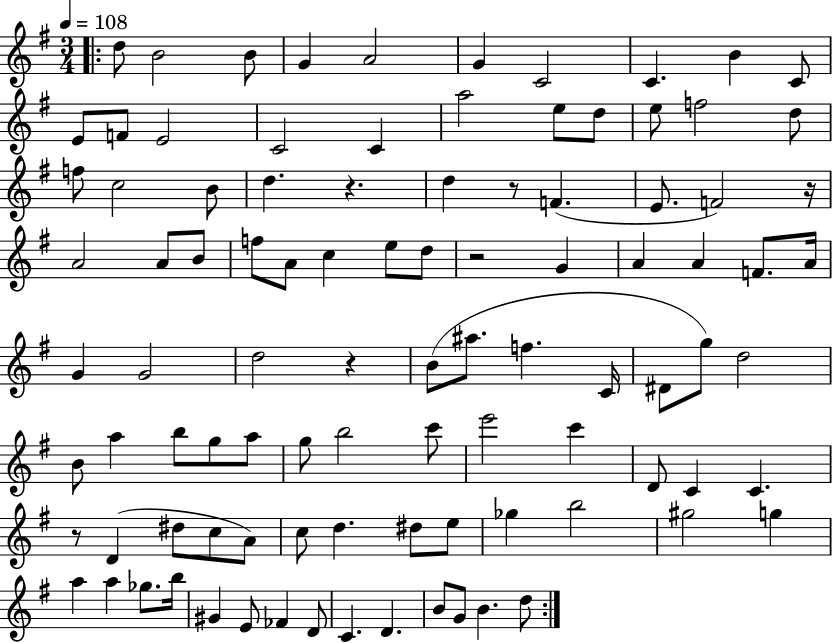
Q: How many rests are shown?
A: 6